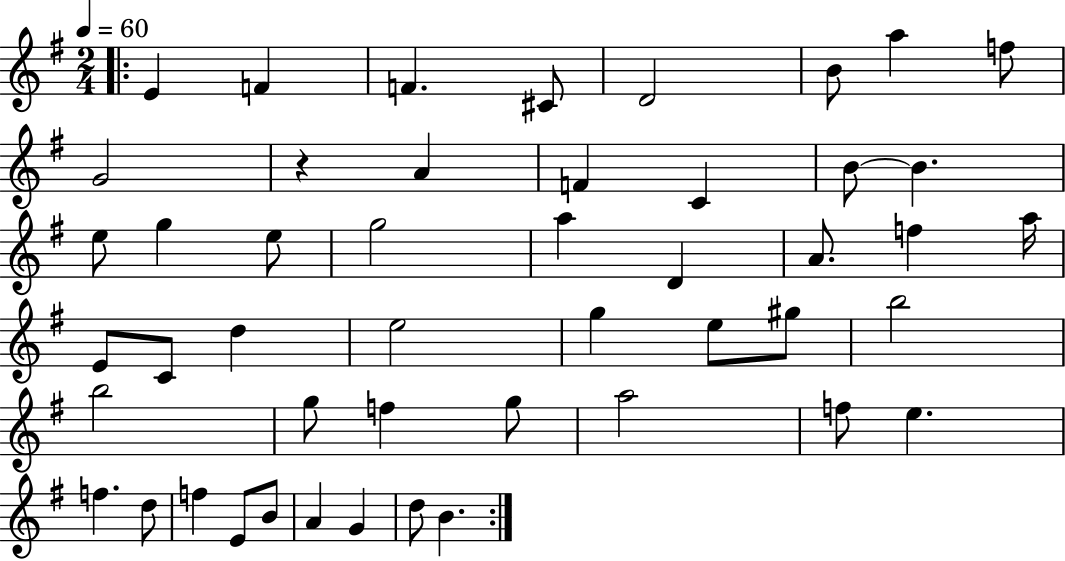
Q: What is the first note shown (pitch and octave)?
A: E4